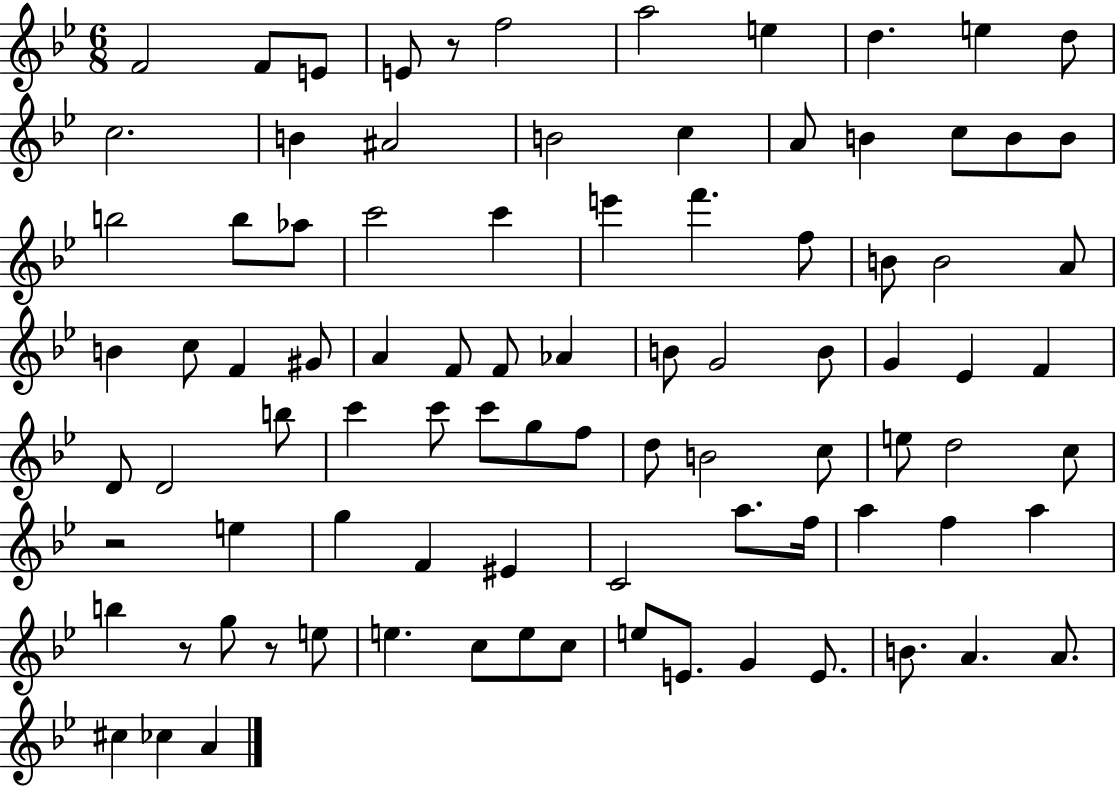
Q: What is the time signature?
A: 6/8